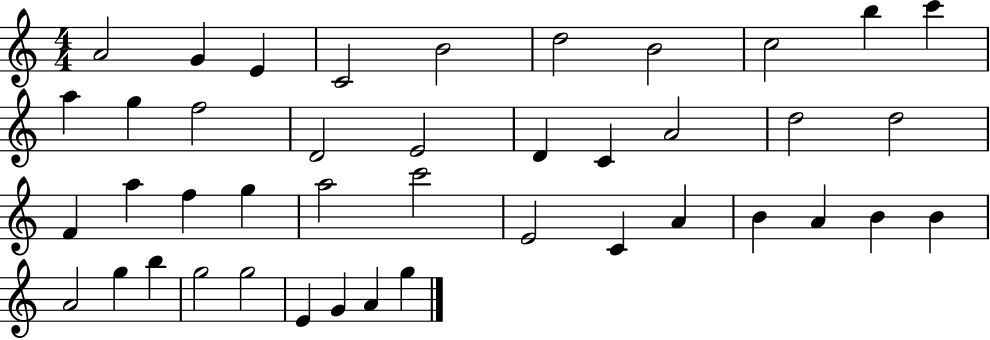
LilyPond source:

{
  \clef treble
  \numericTimeSignature
  \time 4/4
  \key c \major
  a'2 g'4 e'4 | c'2 b'2 | d''2 b'2 | c''2 b''4 c'''4 | \break a''4 g''4 f''2 | d'2 e'2 | d'4 c'4 a'2 | d''2 d''2 | \break f'4 a''4 f''4 g''4 | a''2 c'''2 | e'2 c'4 a'4 | b'4 a'4 b'4 b'4 | \break a'2 g''4 b''4 | g''2 g''2 | e'4 g'4 a'4 g''4 | \bar "|."
}